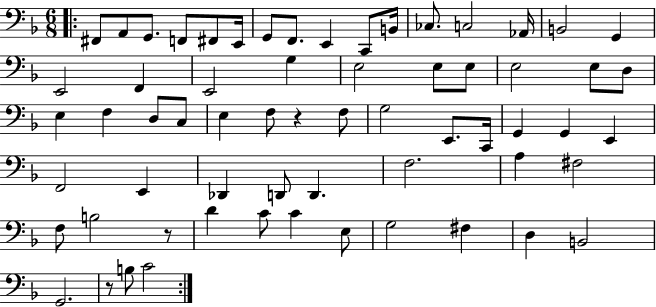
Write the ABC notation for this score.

X:1
T:
M:6/8
L:1/8
K:F clef=bass
|: ^F,, A,, G,,3/2 =F,, ^F,, E,,/2 | G,, F,,3/2 E,,2 C,, =B,,/2 | _C,3/2 =C,4 _A,,/2 | =B,,4 G,,2 |
E,,4 F,,2 | E,,4 G,2 | E,4 E, E, | E,4 E, D, |
E,2 F,2 D, C, | E,2 F, z2 F, | G,4 E,,3/2 C,,/2 | G,,2 G,,2 E,,2 |
F,,4 E,,2 | _D,,2 =D,, =D,,3 | F,6 | A,2 ^F,4 |
F, =B,4 z | D2 C C2 E, | G,4 ^F,2 | D,2 =B,,4 |
G,,6 | z =B, C4 :|